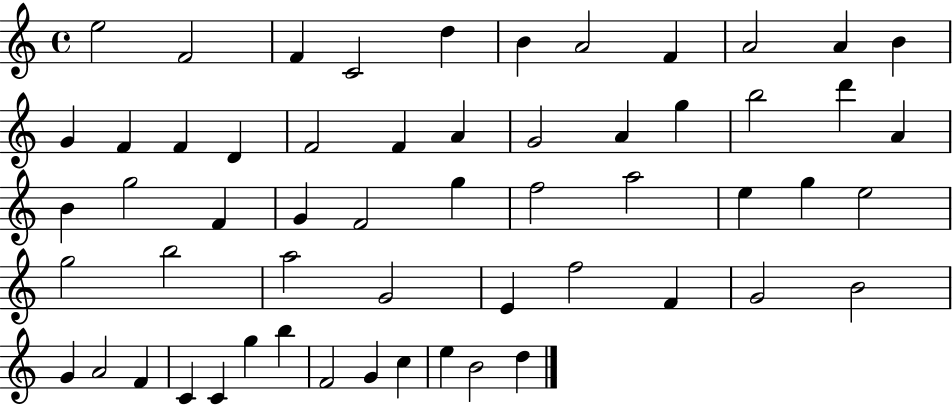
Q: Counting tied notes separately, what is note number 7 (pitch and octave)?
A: A4